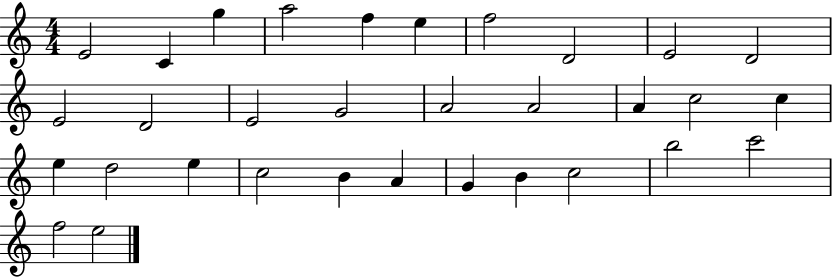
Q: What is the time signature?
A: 4/4